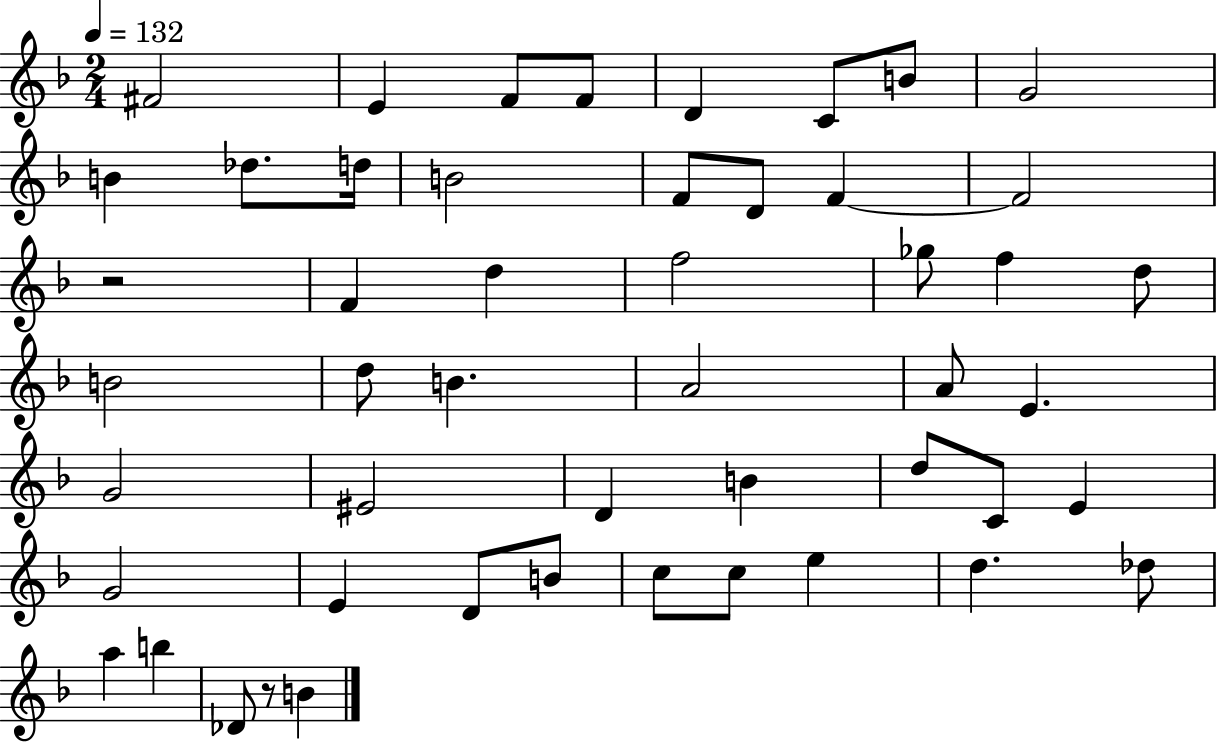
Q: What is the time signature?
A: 2/4